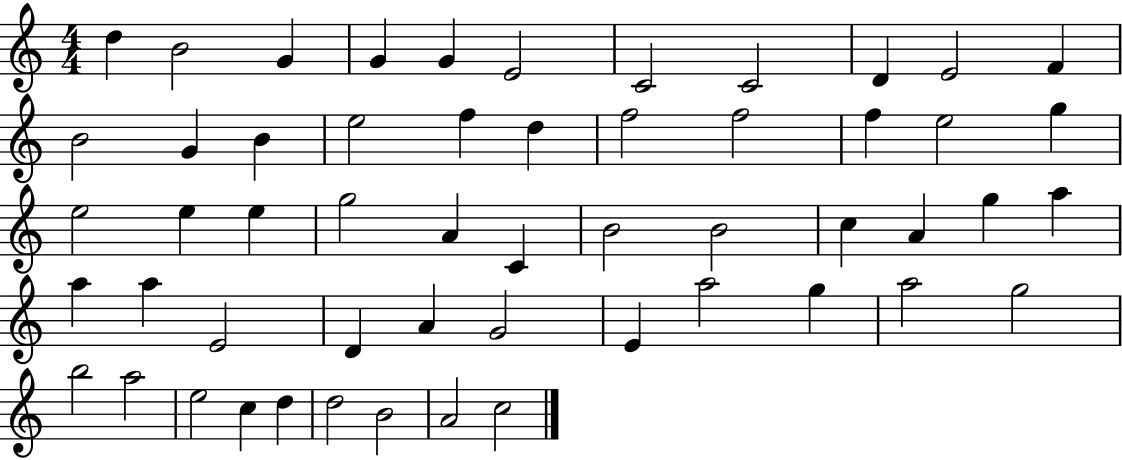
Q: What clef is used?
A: treble